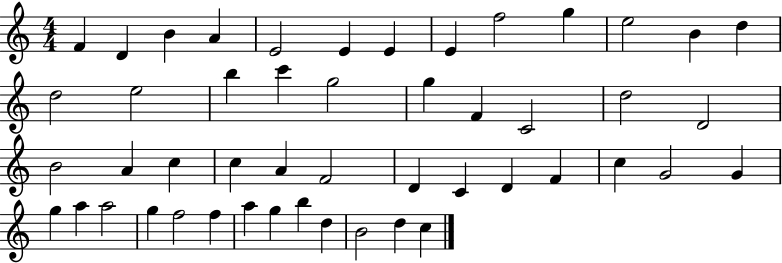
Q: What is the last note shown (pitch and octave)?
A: C5